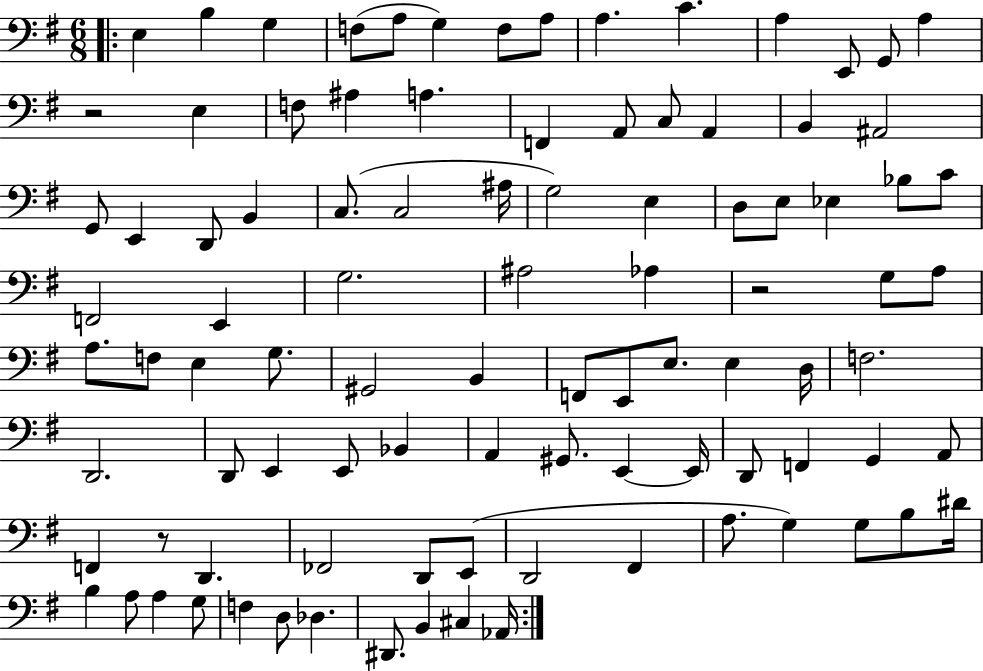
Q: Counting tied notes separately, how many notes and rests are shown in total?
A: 96